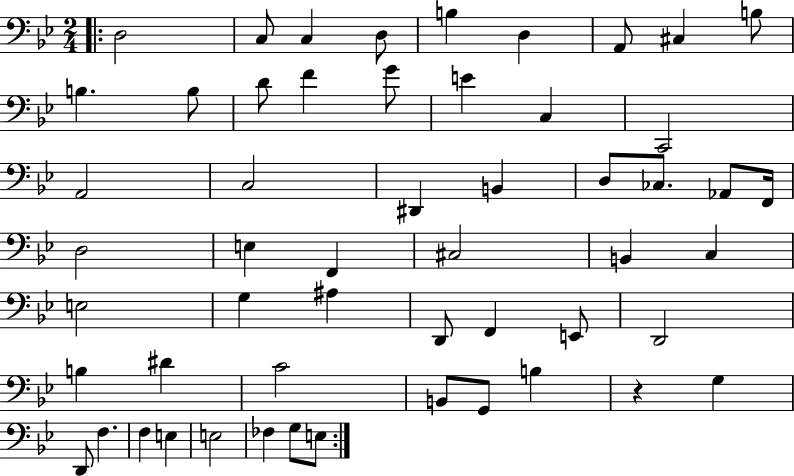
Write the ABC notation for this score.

X:1
T:
M:2/4
L:1/8
K:Bb clef=bass
|: D,4 | C, C,2 D, | =B,2 D,2 | A,, ^C,2 =B, |
=B,3 =B, | D F2 G | =E2 C,2 | C,,4 |
A,,4 | C,4 | ^D,,2 =B,,2 | D, _C,3/2 _A,, F,,/2 |
D,4 | =E,2 F,,2 | ^C,4 | =B,,2 C,2 |
=E,4 | G,2 ^A,2 | D,, F,,2 =E,, | D,,4 |
=B,2 ^D2 | C4 | =B,, G,, =B,2 | z2 G,2 |
D,, F,3 | F,2 =E,2 | =E,4 | _F,2 G, =E, :|